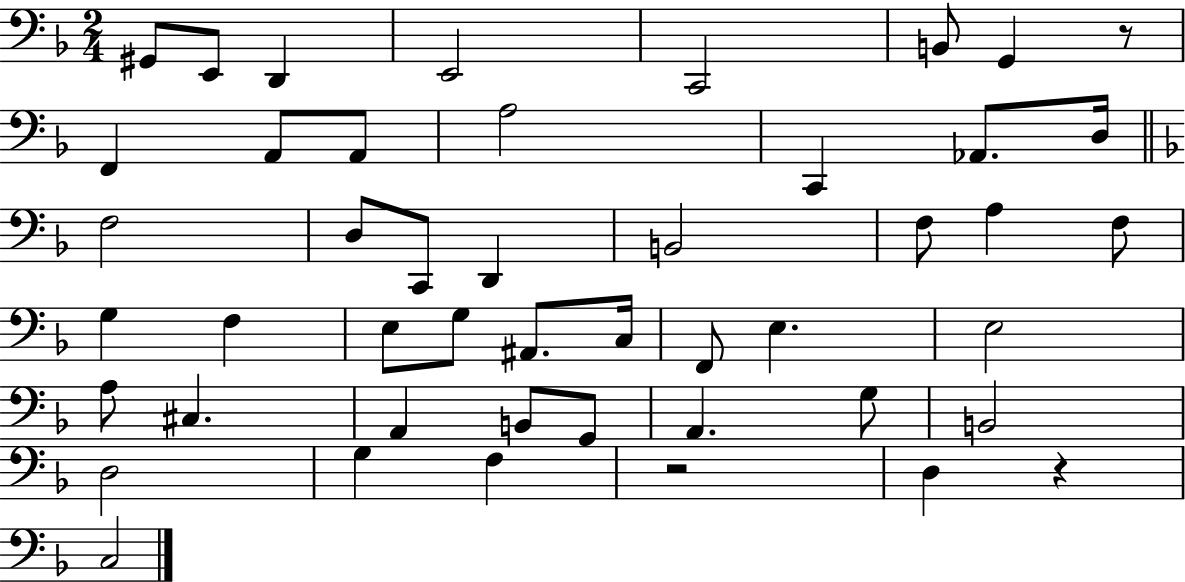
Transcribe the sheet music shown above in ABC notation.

X:1
T:
M:2/4
L:1/8
K:F clef=bass
^G,, E,, D,,2 | E,,4 | C,,4 | =B,, G,,2 z |
F,,2 A,, A,, | A,4 | C,,2 _A,,3/2 D,/2 ||
K:F clef=bass
F,4 | D, C,, D,,2 | =B,,4 | F, A,2 F, |
G,2 F,2 | E, G, ^A,,3/2 C,/2 | F,, E,3 | E,4 |
A, ^C,3 | A,,2 =B,, G,, | A,,3 G, | =B,,4 |
D,4 | G,2 F,2 | z4 | D,2 z2 |
C,4 |]